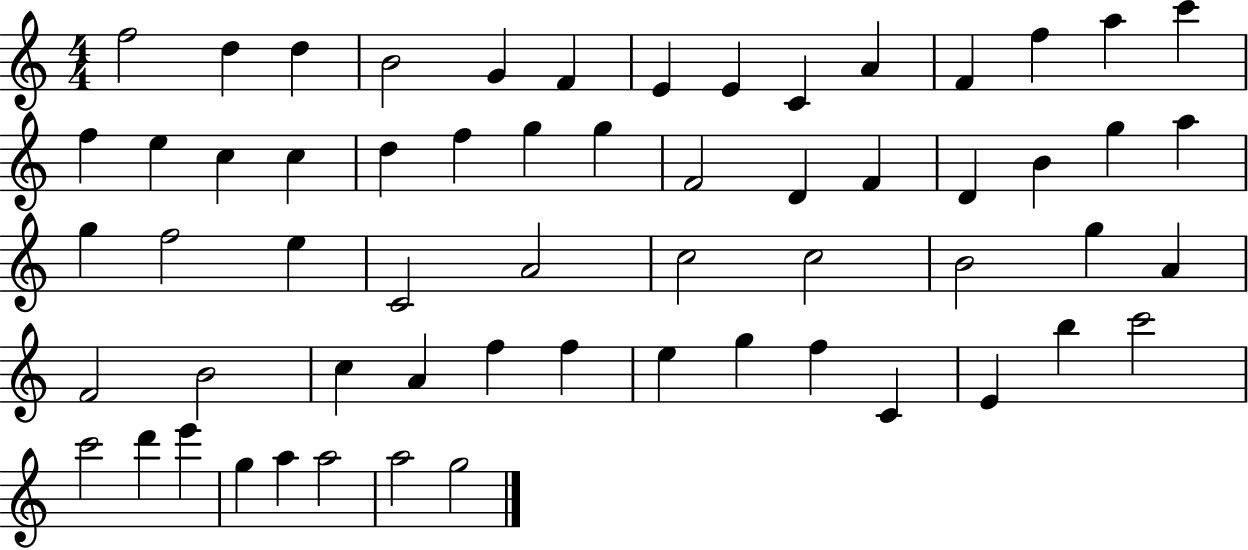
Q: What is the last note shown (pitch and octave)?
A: G5